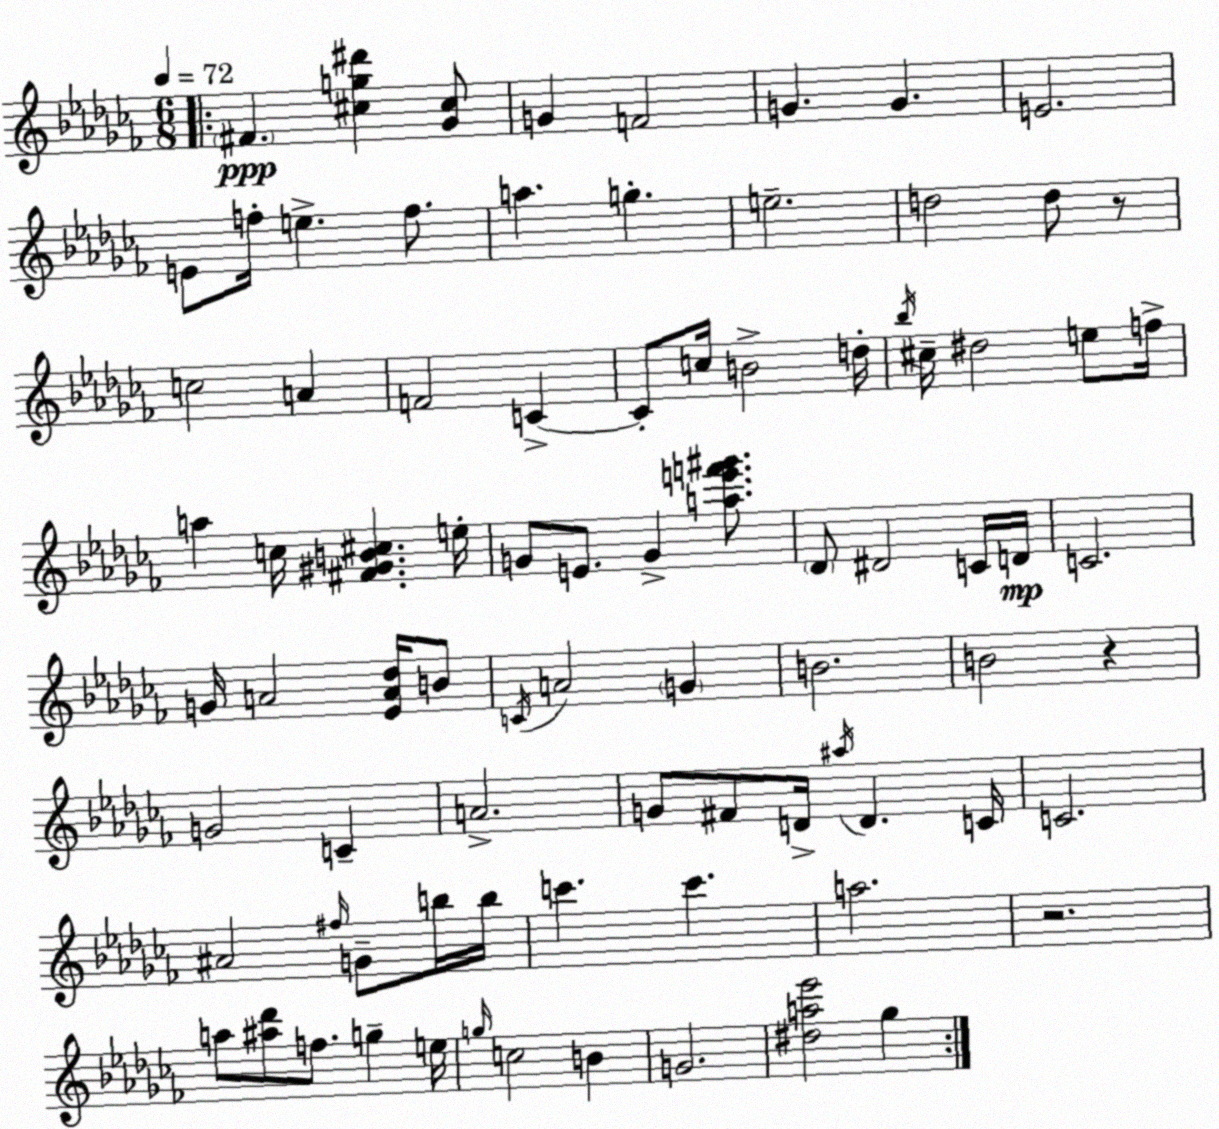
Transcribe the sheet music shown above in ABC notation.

X:1
T:
M:6/8
L:1/8
Q:1/4=72
K:Abm
|: !ppp!^F3 [^c=g^d']2 [_G^c] | =G2 =F4 | =G3 =G3 | =E6 |
=E .=f/2 !accent!=e3 =f3/2 | =a3 .=g3 | !tenuto!=e6 | =d4 =d z |
=c4 =A2 | =F4 !accent!=C2- | .=C =c/2 !accent!=B4 .=d/2 | {/b/2} !tenuto!^c/2 ^d4 =e !accent!=f/2 |
=a2 =c/2 [^F^G=B^c]3 .=e/2 | =G =E3/2 !accent!=G2 [=a=e'=f'^g']3/2 | D ^D4 =C/2 !mp!=D/2 | =C6 |
=G/2 =A4 [E=Ad]/2 =B | {/=C/2} =A4 =G2 | =B6 | =B4 z2 |
=G4 !tenuto!=C2 | !accent!=A6 | =G ^F !accent!=D/2 {/^a/2} =D3 =C/2 | =C6 |
^A4 {^f/2} !tenuto!=G =b/2 =b/2 | =c'3 =c'3 | =a6 | z6 |
=a [^ad'] =f3/2 !tenuto!=g2 =e/2 | {=g/2} =c4 =B2 | =G6 | [^d=ae']4 g2 :|